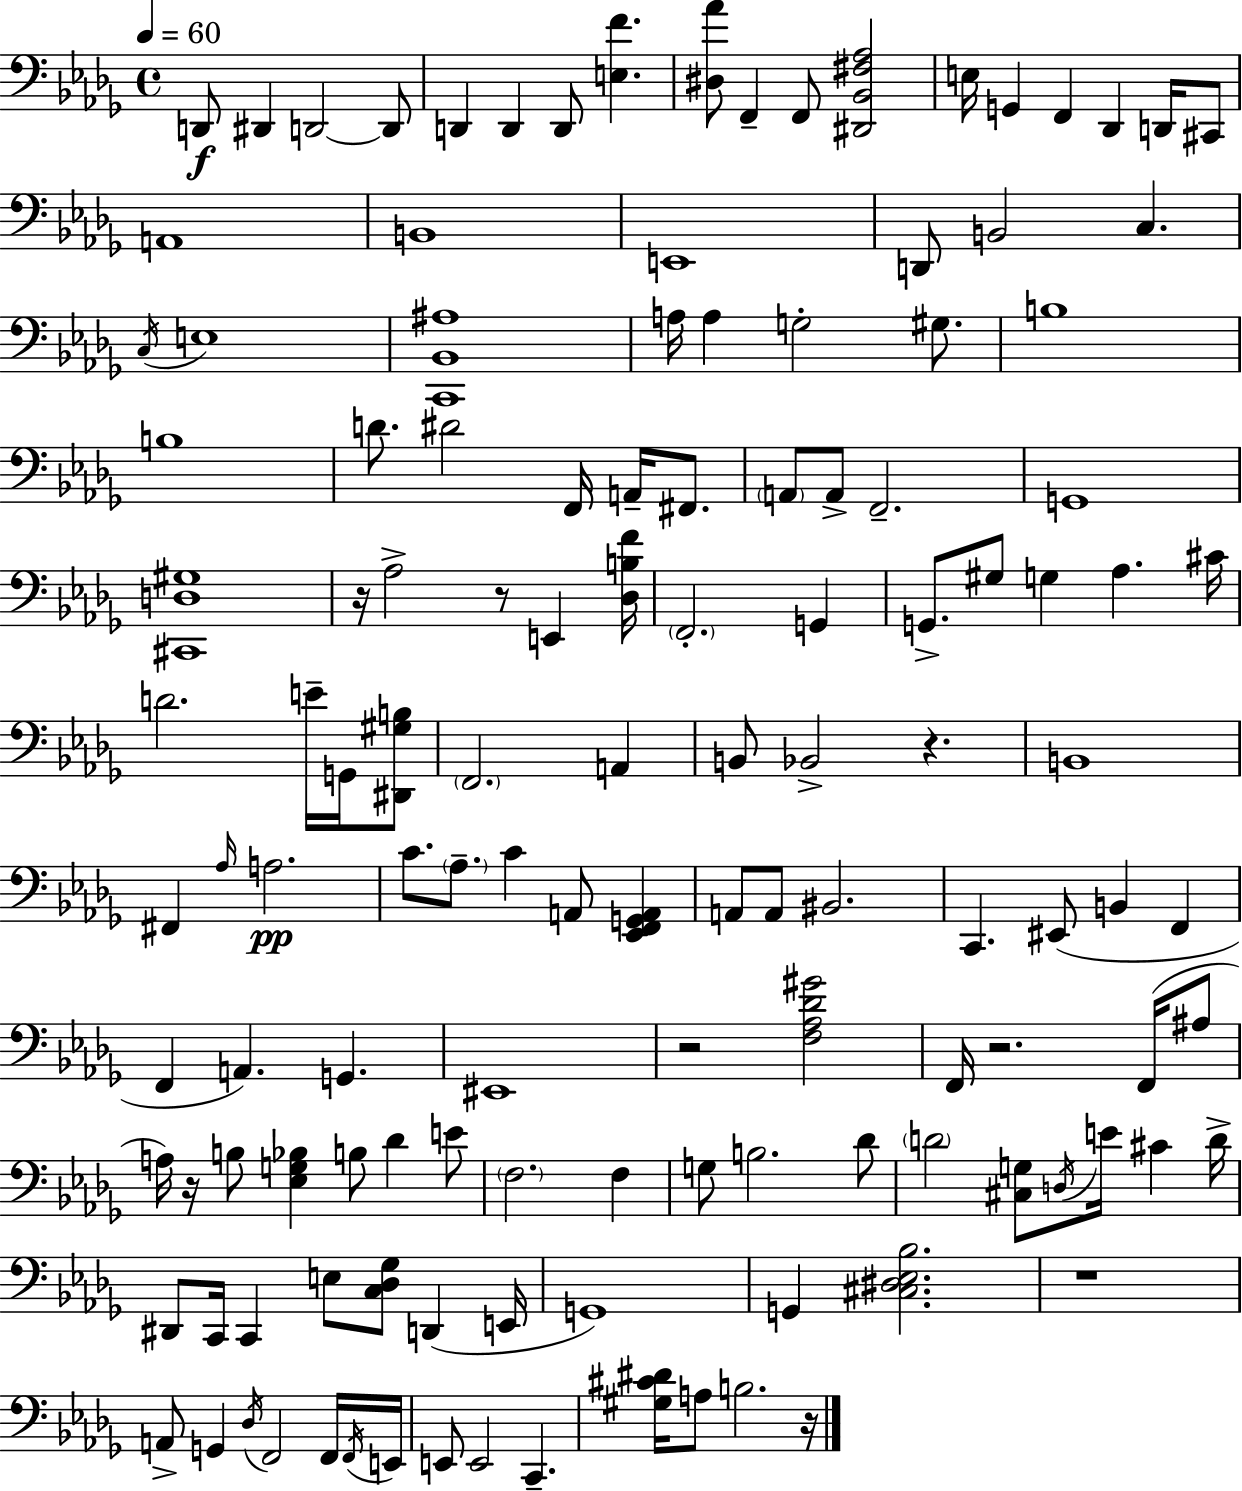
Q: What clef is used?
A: bass